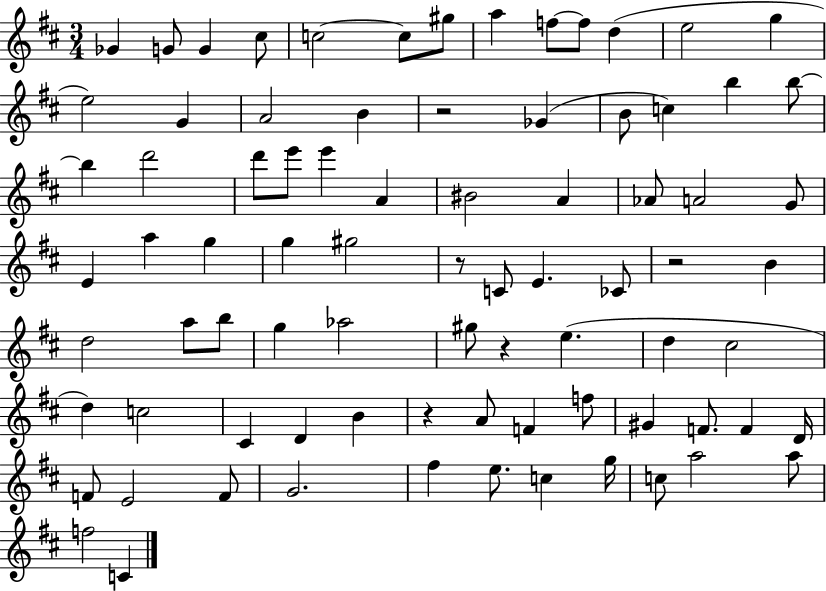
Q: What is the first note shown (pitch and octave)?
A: Gb4